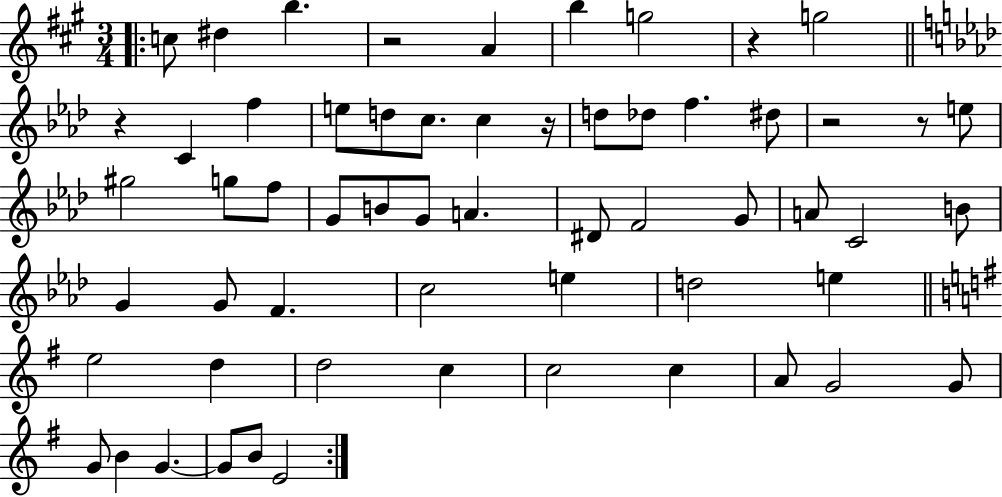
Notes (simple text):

C5/e D#5/q B5/q. R/h A4/q B5/q G5/h R/q G5/h R/q C4/q F5/q E5/e D5/e C5/e. C5/q R/s D5/e Db5/e F5/q. D#5/e R/h R/e E5/e G#5/h G5/e F5/e G4/e B4/e G4/e A4/q. D#4/e F4/h G4/e A4/e C4/h B4/e G4/q G4/e F4/q. C5/h E5/q D5/h E5/q E5/h D5/q D5/h C5/q C5/h C5/q A4/e G4/h G4/e G4/e B4/q G4/q. G4/e B4/e E4/h